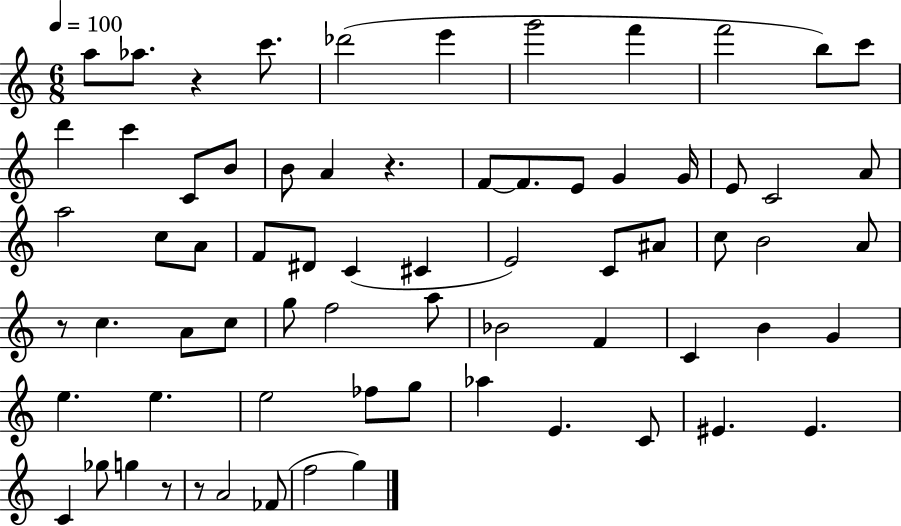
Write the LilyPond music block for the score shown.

{
  \clef treble
  \numericTimeSignature
  \time 6/8
  \key c \major
  \tempo 4 = 100
  a''8 aes''8. r4 c'''8. | des'''2( e'''4 | g'''2 f'''4 | f'''2 b''8) c'''8 | \break d'''4 c'''4 c'8 b'8 | b'8 a'4 r4. | f'8~ f'8. e'8 g'4 g'16 | e'8 c'2 a'8 | \break a''2 c''8 a'8 | f'8 dis'8 c'4( cis'4 | e'2) c'8 ais'8 | c''8 b'2 a'8 | \break r8 c''4. a'8 c''8 | g''8 f''2 a''8 | bes'2 f'4 | c'4 b'4 g'4 | \break e''4. e''4. | e''2 fes''8 g''8 | aes''4 e'4. c'8 | eis'4. eis'4. | \break c'4 ges''8 g''4 r8 | r8 a'2 fes'8( | f''2 g''4) | \bar "|."
}